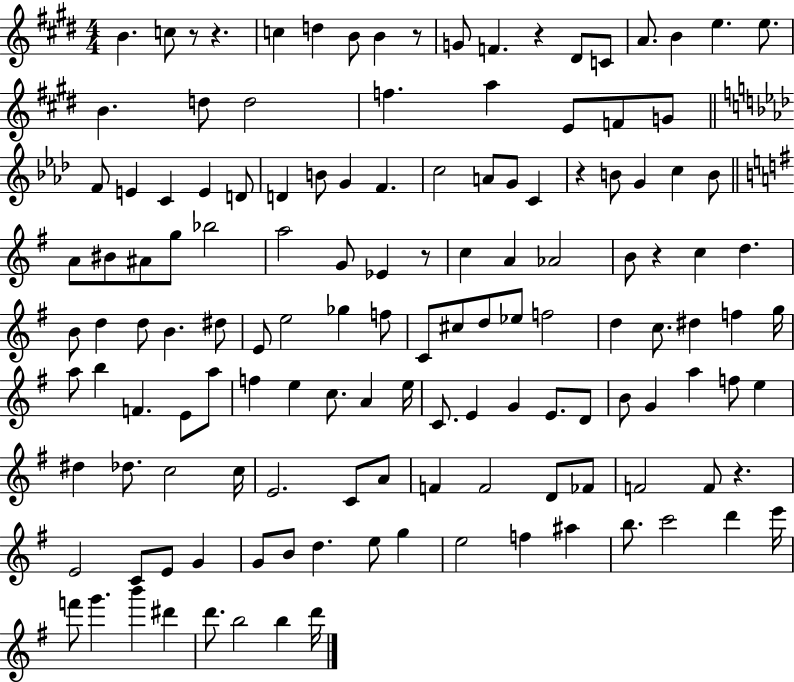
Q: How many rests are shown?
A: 8